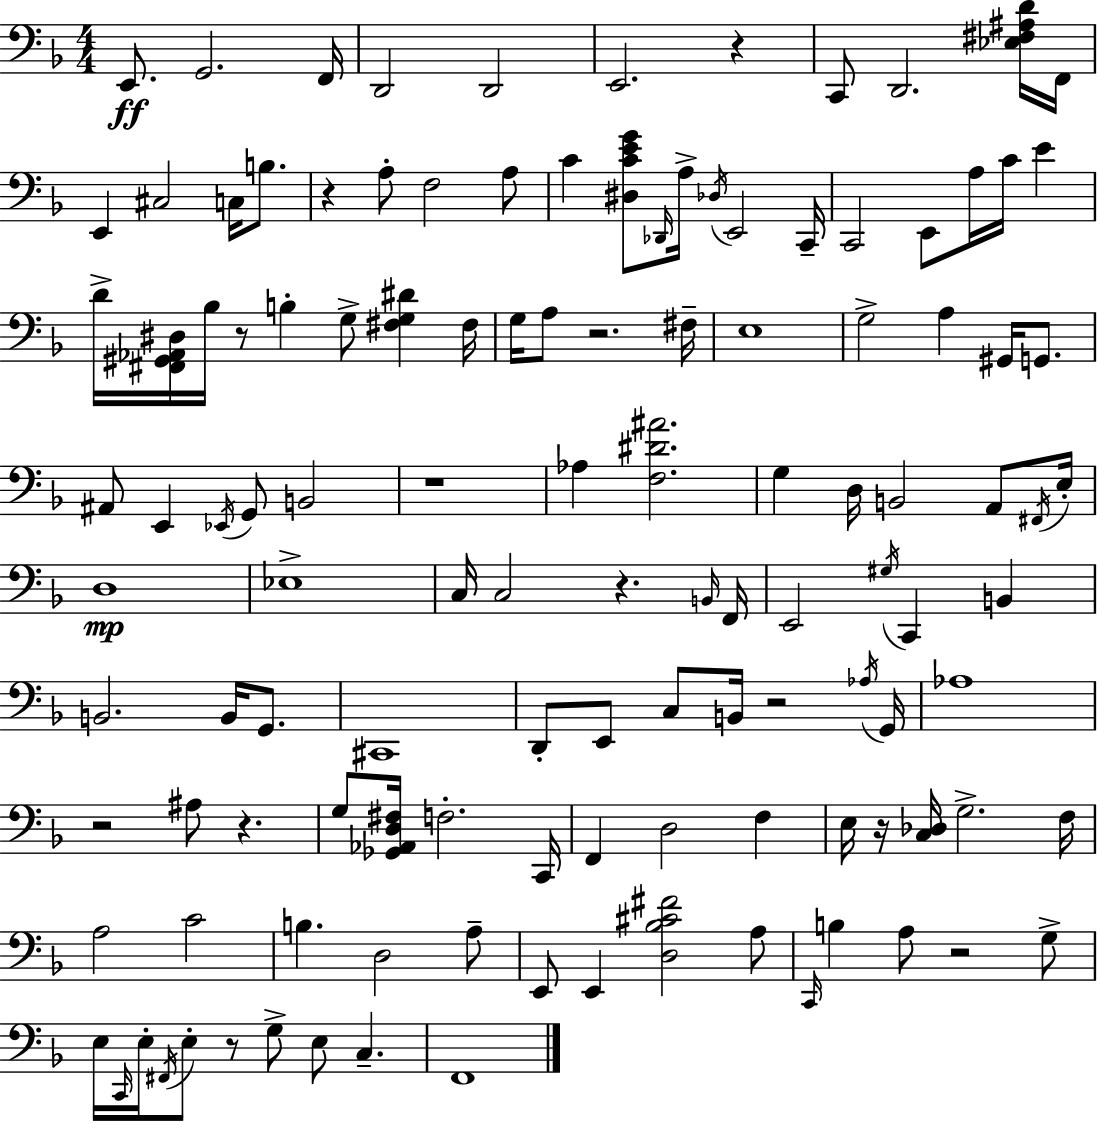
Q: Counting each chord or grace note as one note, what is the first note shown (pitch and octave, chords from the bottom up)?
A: E2